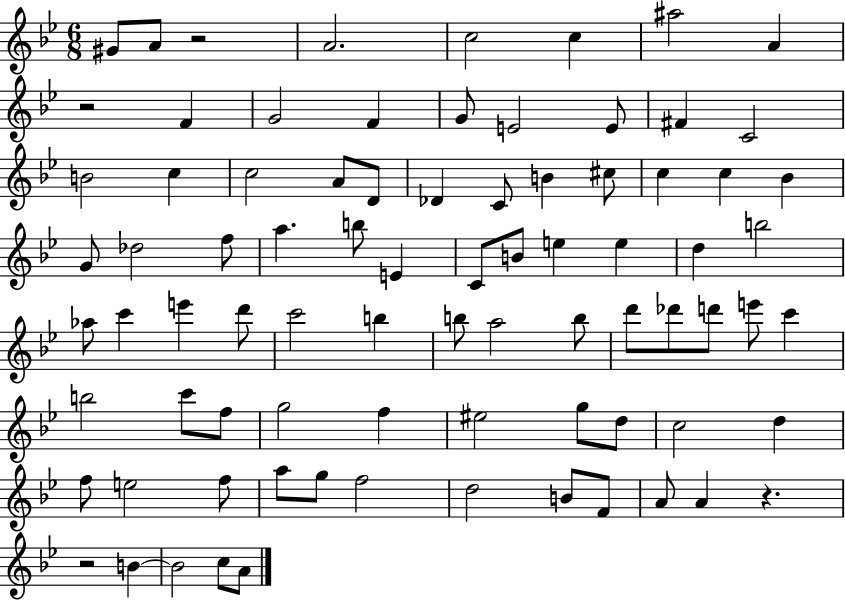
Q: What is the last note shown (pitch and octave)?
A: A4